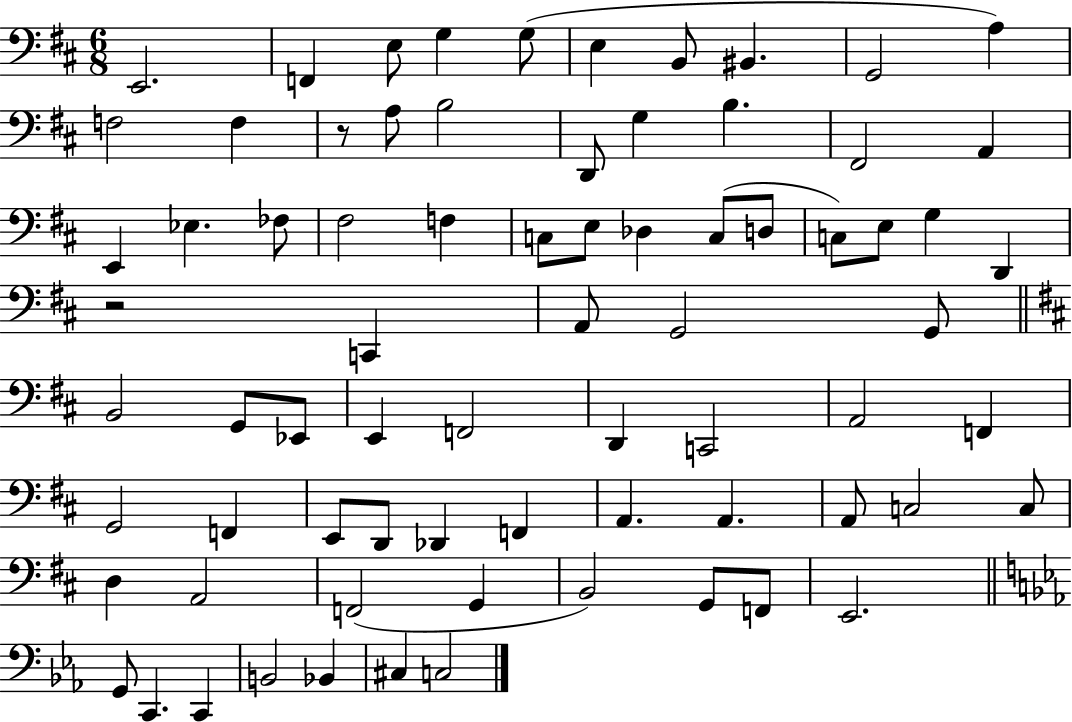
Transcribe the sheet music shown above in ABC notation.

X:1
T:
M:6/8
L:1/8
K:D clef=bass
E,,6 | =F,,2 E, G,2 (G, | E,2 B,, ^B,,3 | G,,4 A,2) |
=F,4 =F,2 | z A, B,4 | D,, G,2 B,3 | F,,4 A,,2 |
E,,2 _E,3 _F, | F,4 =F,2 | =C, E, _D,2 (=C, =D, | =C,) E, G,2 D,,2 |
z4 =C,,2 | A,, G,,4 G,, ||
K:D clef=bass
B,,4 G,, _E,, | E,,2 =F,,4 | D,,2 =C,,4 | A,,4 =F,,2 |
G,,4 =F,,2 | E,, D,, _D,,2 =F,,2 | A,,3 A,,3 | A,, =C,4 =C, |
D,2 A,,4 | (=F,,4 G,,2 | B,,4) G,, =F,, | E,,6 ||
K:Eb clef=bass
G,, C,,3 C,,2 | =B,,4 _B,,2 | ^C,2 =C,4 |]